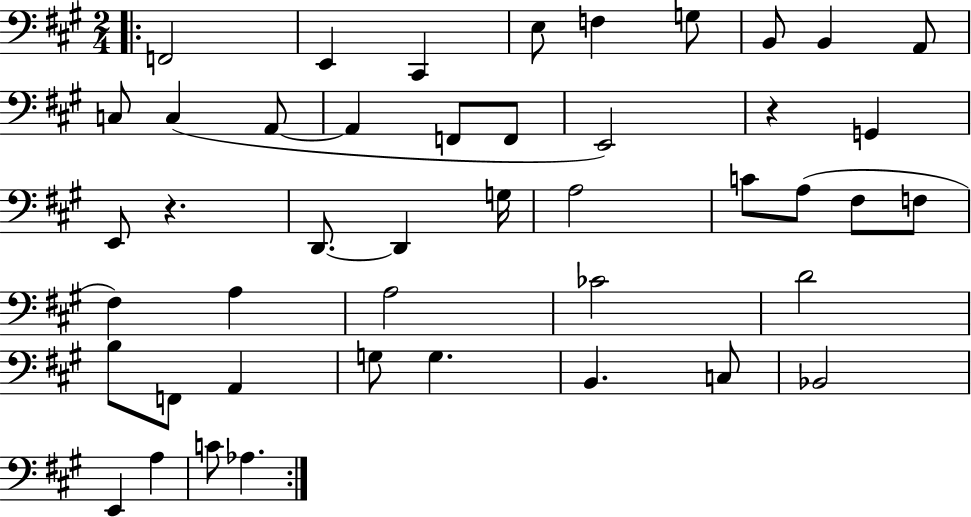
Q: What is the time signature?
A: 2/4